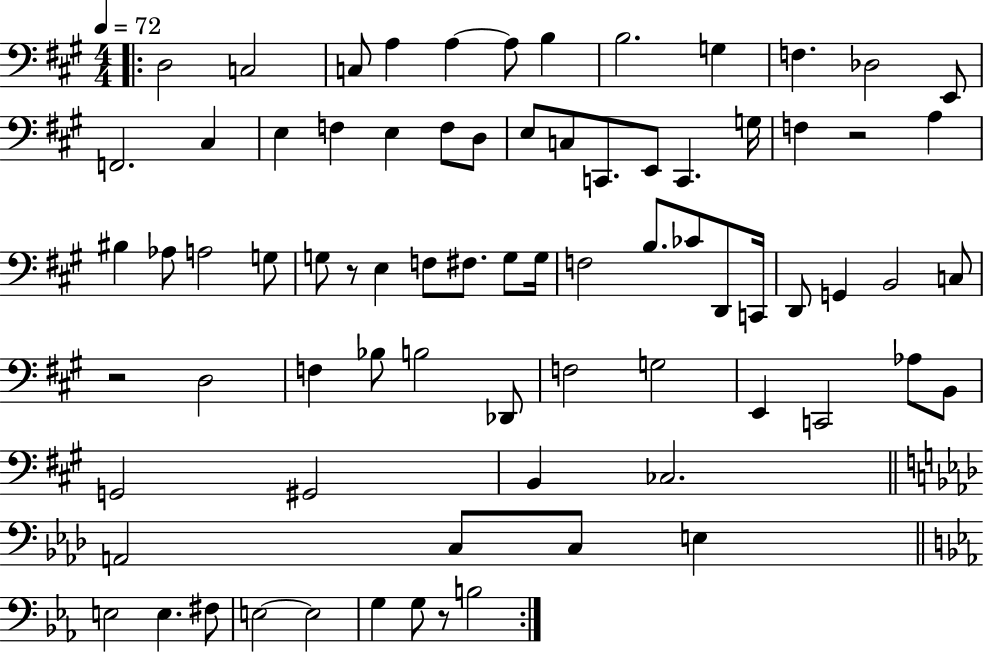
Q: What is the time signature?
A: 4/4